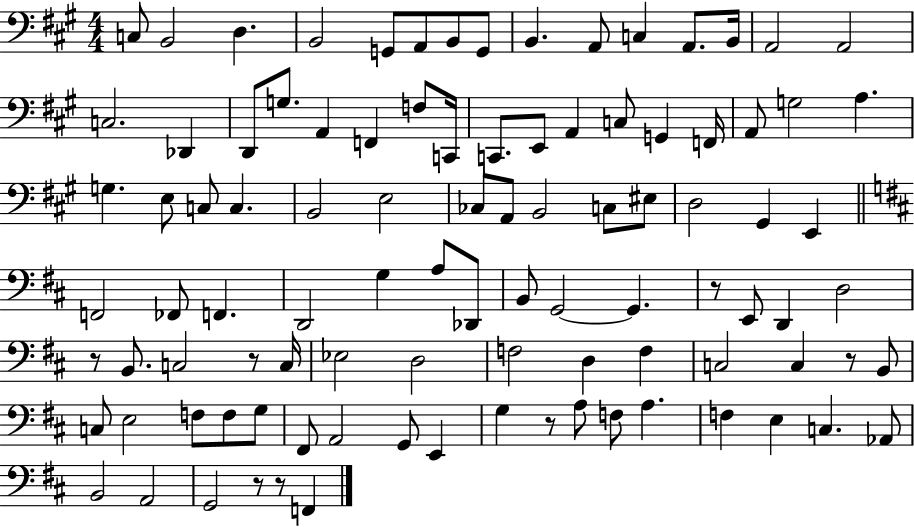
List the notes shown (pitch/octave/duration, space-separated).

C3/e B2/h D3/q. B2/h G2/e A2/e B2/e G2/e B2/q. A2/e C3/q A2/e. B2/s A2/h A2/h C3/h. Db2/q D2/e G3/e. A2/q F2/q F3/e C2/s C2/e. E2/e A2/q C3/e G2/q F2/s A2/e G3/h A3/q. G3/q. E3/e C3/e C3/q. B2/h E3/h Cb3/e A2/e B2/h C3/e E#3/e D3/h G#2/q E2/q F2/h Fb2/e F2/q. D2/h G3/q A3/e Db2/e B2/e G2/h G2/q. R/e E2/e D2/q D3/h R/e B2/e. C3/h R/e C3/s Eb3/h D3/h F3/h D3/q F3/q C3/h C3/q R/e B2/e C3/e E3/h F3/e F3/e G3/e F#2/e A2/h G2/e E2/q G3/q R/e A3/e F3/e A3/q. F3/q E3/q C3/q. Ab2/e B2/h A2/h G2/h R/e R/e F2/q